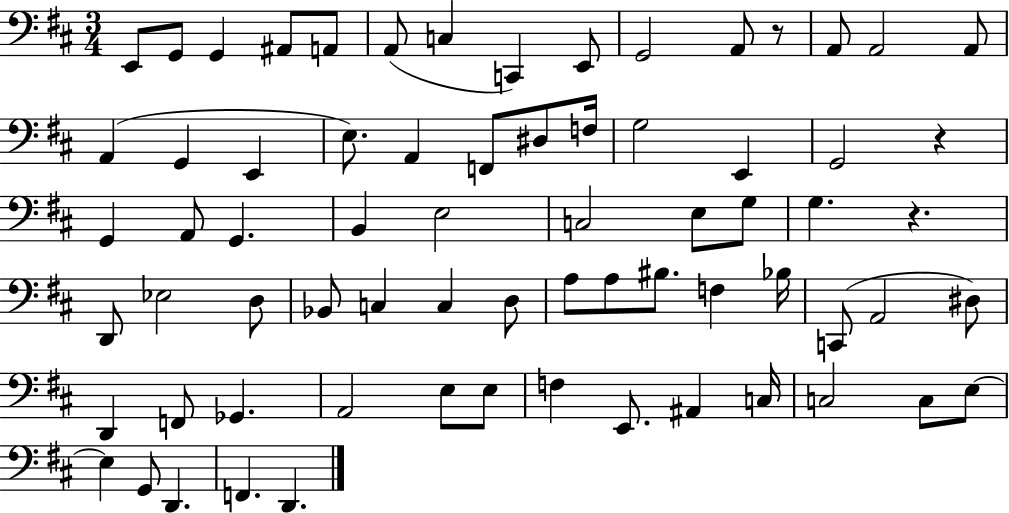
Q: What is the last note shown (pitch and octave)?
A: D2